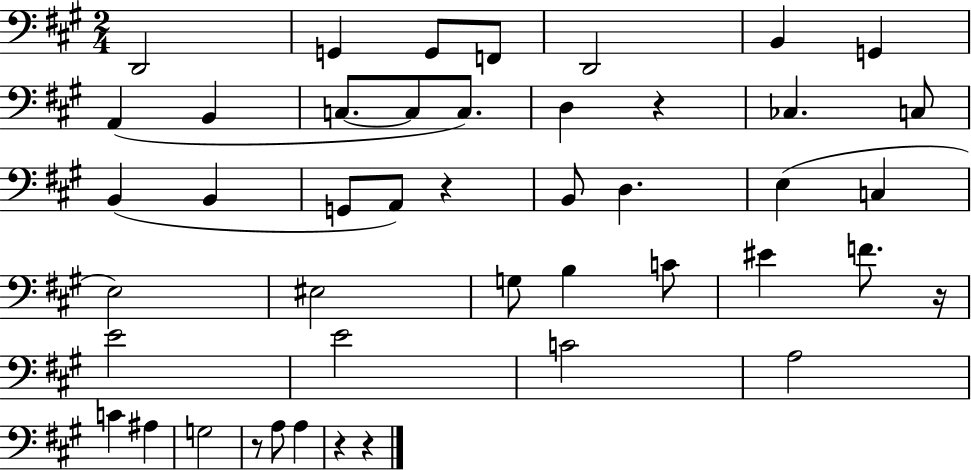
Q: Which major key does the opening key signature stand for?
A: A major